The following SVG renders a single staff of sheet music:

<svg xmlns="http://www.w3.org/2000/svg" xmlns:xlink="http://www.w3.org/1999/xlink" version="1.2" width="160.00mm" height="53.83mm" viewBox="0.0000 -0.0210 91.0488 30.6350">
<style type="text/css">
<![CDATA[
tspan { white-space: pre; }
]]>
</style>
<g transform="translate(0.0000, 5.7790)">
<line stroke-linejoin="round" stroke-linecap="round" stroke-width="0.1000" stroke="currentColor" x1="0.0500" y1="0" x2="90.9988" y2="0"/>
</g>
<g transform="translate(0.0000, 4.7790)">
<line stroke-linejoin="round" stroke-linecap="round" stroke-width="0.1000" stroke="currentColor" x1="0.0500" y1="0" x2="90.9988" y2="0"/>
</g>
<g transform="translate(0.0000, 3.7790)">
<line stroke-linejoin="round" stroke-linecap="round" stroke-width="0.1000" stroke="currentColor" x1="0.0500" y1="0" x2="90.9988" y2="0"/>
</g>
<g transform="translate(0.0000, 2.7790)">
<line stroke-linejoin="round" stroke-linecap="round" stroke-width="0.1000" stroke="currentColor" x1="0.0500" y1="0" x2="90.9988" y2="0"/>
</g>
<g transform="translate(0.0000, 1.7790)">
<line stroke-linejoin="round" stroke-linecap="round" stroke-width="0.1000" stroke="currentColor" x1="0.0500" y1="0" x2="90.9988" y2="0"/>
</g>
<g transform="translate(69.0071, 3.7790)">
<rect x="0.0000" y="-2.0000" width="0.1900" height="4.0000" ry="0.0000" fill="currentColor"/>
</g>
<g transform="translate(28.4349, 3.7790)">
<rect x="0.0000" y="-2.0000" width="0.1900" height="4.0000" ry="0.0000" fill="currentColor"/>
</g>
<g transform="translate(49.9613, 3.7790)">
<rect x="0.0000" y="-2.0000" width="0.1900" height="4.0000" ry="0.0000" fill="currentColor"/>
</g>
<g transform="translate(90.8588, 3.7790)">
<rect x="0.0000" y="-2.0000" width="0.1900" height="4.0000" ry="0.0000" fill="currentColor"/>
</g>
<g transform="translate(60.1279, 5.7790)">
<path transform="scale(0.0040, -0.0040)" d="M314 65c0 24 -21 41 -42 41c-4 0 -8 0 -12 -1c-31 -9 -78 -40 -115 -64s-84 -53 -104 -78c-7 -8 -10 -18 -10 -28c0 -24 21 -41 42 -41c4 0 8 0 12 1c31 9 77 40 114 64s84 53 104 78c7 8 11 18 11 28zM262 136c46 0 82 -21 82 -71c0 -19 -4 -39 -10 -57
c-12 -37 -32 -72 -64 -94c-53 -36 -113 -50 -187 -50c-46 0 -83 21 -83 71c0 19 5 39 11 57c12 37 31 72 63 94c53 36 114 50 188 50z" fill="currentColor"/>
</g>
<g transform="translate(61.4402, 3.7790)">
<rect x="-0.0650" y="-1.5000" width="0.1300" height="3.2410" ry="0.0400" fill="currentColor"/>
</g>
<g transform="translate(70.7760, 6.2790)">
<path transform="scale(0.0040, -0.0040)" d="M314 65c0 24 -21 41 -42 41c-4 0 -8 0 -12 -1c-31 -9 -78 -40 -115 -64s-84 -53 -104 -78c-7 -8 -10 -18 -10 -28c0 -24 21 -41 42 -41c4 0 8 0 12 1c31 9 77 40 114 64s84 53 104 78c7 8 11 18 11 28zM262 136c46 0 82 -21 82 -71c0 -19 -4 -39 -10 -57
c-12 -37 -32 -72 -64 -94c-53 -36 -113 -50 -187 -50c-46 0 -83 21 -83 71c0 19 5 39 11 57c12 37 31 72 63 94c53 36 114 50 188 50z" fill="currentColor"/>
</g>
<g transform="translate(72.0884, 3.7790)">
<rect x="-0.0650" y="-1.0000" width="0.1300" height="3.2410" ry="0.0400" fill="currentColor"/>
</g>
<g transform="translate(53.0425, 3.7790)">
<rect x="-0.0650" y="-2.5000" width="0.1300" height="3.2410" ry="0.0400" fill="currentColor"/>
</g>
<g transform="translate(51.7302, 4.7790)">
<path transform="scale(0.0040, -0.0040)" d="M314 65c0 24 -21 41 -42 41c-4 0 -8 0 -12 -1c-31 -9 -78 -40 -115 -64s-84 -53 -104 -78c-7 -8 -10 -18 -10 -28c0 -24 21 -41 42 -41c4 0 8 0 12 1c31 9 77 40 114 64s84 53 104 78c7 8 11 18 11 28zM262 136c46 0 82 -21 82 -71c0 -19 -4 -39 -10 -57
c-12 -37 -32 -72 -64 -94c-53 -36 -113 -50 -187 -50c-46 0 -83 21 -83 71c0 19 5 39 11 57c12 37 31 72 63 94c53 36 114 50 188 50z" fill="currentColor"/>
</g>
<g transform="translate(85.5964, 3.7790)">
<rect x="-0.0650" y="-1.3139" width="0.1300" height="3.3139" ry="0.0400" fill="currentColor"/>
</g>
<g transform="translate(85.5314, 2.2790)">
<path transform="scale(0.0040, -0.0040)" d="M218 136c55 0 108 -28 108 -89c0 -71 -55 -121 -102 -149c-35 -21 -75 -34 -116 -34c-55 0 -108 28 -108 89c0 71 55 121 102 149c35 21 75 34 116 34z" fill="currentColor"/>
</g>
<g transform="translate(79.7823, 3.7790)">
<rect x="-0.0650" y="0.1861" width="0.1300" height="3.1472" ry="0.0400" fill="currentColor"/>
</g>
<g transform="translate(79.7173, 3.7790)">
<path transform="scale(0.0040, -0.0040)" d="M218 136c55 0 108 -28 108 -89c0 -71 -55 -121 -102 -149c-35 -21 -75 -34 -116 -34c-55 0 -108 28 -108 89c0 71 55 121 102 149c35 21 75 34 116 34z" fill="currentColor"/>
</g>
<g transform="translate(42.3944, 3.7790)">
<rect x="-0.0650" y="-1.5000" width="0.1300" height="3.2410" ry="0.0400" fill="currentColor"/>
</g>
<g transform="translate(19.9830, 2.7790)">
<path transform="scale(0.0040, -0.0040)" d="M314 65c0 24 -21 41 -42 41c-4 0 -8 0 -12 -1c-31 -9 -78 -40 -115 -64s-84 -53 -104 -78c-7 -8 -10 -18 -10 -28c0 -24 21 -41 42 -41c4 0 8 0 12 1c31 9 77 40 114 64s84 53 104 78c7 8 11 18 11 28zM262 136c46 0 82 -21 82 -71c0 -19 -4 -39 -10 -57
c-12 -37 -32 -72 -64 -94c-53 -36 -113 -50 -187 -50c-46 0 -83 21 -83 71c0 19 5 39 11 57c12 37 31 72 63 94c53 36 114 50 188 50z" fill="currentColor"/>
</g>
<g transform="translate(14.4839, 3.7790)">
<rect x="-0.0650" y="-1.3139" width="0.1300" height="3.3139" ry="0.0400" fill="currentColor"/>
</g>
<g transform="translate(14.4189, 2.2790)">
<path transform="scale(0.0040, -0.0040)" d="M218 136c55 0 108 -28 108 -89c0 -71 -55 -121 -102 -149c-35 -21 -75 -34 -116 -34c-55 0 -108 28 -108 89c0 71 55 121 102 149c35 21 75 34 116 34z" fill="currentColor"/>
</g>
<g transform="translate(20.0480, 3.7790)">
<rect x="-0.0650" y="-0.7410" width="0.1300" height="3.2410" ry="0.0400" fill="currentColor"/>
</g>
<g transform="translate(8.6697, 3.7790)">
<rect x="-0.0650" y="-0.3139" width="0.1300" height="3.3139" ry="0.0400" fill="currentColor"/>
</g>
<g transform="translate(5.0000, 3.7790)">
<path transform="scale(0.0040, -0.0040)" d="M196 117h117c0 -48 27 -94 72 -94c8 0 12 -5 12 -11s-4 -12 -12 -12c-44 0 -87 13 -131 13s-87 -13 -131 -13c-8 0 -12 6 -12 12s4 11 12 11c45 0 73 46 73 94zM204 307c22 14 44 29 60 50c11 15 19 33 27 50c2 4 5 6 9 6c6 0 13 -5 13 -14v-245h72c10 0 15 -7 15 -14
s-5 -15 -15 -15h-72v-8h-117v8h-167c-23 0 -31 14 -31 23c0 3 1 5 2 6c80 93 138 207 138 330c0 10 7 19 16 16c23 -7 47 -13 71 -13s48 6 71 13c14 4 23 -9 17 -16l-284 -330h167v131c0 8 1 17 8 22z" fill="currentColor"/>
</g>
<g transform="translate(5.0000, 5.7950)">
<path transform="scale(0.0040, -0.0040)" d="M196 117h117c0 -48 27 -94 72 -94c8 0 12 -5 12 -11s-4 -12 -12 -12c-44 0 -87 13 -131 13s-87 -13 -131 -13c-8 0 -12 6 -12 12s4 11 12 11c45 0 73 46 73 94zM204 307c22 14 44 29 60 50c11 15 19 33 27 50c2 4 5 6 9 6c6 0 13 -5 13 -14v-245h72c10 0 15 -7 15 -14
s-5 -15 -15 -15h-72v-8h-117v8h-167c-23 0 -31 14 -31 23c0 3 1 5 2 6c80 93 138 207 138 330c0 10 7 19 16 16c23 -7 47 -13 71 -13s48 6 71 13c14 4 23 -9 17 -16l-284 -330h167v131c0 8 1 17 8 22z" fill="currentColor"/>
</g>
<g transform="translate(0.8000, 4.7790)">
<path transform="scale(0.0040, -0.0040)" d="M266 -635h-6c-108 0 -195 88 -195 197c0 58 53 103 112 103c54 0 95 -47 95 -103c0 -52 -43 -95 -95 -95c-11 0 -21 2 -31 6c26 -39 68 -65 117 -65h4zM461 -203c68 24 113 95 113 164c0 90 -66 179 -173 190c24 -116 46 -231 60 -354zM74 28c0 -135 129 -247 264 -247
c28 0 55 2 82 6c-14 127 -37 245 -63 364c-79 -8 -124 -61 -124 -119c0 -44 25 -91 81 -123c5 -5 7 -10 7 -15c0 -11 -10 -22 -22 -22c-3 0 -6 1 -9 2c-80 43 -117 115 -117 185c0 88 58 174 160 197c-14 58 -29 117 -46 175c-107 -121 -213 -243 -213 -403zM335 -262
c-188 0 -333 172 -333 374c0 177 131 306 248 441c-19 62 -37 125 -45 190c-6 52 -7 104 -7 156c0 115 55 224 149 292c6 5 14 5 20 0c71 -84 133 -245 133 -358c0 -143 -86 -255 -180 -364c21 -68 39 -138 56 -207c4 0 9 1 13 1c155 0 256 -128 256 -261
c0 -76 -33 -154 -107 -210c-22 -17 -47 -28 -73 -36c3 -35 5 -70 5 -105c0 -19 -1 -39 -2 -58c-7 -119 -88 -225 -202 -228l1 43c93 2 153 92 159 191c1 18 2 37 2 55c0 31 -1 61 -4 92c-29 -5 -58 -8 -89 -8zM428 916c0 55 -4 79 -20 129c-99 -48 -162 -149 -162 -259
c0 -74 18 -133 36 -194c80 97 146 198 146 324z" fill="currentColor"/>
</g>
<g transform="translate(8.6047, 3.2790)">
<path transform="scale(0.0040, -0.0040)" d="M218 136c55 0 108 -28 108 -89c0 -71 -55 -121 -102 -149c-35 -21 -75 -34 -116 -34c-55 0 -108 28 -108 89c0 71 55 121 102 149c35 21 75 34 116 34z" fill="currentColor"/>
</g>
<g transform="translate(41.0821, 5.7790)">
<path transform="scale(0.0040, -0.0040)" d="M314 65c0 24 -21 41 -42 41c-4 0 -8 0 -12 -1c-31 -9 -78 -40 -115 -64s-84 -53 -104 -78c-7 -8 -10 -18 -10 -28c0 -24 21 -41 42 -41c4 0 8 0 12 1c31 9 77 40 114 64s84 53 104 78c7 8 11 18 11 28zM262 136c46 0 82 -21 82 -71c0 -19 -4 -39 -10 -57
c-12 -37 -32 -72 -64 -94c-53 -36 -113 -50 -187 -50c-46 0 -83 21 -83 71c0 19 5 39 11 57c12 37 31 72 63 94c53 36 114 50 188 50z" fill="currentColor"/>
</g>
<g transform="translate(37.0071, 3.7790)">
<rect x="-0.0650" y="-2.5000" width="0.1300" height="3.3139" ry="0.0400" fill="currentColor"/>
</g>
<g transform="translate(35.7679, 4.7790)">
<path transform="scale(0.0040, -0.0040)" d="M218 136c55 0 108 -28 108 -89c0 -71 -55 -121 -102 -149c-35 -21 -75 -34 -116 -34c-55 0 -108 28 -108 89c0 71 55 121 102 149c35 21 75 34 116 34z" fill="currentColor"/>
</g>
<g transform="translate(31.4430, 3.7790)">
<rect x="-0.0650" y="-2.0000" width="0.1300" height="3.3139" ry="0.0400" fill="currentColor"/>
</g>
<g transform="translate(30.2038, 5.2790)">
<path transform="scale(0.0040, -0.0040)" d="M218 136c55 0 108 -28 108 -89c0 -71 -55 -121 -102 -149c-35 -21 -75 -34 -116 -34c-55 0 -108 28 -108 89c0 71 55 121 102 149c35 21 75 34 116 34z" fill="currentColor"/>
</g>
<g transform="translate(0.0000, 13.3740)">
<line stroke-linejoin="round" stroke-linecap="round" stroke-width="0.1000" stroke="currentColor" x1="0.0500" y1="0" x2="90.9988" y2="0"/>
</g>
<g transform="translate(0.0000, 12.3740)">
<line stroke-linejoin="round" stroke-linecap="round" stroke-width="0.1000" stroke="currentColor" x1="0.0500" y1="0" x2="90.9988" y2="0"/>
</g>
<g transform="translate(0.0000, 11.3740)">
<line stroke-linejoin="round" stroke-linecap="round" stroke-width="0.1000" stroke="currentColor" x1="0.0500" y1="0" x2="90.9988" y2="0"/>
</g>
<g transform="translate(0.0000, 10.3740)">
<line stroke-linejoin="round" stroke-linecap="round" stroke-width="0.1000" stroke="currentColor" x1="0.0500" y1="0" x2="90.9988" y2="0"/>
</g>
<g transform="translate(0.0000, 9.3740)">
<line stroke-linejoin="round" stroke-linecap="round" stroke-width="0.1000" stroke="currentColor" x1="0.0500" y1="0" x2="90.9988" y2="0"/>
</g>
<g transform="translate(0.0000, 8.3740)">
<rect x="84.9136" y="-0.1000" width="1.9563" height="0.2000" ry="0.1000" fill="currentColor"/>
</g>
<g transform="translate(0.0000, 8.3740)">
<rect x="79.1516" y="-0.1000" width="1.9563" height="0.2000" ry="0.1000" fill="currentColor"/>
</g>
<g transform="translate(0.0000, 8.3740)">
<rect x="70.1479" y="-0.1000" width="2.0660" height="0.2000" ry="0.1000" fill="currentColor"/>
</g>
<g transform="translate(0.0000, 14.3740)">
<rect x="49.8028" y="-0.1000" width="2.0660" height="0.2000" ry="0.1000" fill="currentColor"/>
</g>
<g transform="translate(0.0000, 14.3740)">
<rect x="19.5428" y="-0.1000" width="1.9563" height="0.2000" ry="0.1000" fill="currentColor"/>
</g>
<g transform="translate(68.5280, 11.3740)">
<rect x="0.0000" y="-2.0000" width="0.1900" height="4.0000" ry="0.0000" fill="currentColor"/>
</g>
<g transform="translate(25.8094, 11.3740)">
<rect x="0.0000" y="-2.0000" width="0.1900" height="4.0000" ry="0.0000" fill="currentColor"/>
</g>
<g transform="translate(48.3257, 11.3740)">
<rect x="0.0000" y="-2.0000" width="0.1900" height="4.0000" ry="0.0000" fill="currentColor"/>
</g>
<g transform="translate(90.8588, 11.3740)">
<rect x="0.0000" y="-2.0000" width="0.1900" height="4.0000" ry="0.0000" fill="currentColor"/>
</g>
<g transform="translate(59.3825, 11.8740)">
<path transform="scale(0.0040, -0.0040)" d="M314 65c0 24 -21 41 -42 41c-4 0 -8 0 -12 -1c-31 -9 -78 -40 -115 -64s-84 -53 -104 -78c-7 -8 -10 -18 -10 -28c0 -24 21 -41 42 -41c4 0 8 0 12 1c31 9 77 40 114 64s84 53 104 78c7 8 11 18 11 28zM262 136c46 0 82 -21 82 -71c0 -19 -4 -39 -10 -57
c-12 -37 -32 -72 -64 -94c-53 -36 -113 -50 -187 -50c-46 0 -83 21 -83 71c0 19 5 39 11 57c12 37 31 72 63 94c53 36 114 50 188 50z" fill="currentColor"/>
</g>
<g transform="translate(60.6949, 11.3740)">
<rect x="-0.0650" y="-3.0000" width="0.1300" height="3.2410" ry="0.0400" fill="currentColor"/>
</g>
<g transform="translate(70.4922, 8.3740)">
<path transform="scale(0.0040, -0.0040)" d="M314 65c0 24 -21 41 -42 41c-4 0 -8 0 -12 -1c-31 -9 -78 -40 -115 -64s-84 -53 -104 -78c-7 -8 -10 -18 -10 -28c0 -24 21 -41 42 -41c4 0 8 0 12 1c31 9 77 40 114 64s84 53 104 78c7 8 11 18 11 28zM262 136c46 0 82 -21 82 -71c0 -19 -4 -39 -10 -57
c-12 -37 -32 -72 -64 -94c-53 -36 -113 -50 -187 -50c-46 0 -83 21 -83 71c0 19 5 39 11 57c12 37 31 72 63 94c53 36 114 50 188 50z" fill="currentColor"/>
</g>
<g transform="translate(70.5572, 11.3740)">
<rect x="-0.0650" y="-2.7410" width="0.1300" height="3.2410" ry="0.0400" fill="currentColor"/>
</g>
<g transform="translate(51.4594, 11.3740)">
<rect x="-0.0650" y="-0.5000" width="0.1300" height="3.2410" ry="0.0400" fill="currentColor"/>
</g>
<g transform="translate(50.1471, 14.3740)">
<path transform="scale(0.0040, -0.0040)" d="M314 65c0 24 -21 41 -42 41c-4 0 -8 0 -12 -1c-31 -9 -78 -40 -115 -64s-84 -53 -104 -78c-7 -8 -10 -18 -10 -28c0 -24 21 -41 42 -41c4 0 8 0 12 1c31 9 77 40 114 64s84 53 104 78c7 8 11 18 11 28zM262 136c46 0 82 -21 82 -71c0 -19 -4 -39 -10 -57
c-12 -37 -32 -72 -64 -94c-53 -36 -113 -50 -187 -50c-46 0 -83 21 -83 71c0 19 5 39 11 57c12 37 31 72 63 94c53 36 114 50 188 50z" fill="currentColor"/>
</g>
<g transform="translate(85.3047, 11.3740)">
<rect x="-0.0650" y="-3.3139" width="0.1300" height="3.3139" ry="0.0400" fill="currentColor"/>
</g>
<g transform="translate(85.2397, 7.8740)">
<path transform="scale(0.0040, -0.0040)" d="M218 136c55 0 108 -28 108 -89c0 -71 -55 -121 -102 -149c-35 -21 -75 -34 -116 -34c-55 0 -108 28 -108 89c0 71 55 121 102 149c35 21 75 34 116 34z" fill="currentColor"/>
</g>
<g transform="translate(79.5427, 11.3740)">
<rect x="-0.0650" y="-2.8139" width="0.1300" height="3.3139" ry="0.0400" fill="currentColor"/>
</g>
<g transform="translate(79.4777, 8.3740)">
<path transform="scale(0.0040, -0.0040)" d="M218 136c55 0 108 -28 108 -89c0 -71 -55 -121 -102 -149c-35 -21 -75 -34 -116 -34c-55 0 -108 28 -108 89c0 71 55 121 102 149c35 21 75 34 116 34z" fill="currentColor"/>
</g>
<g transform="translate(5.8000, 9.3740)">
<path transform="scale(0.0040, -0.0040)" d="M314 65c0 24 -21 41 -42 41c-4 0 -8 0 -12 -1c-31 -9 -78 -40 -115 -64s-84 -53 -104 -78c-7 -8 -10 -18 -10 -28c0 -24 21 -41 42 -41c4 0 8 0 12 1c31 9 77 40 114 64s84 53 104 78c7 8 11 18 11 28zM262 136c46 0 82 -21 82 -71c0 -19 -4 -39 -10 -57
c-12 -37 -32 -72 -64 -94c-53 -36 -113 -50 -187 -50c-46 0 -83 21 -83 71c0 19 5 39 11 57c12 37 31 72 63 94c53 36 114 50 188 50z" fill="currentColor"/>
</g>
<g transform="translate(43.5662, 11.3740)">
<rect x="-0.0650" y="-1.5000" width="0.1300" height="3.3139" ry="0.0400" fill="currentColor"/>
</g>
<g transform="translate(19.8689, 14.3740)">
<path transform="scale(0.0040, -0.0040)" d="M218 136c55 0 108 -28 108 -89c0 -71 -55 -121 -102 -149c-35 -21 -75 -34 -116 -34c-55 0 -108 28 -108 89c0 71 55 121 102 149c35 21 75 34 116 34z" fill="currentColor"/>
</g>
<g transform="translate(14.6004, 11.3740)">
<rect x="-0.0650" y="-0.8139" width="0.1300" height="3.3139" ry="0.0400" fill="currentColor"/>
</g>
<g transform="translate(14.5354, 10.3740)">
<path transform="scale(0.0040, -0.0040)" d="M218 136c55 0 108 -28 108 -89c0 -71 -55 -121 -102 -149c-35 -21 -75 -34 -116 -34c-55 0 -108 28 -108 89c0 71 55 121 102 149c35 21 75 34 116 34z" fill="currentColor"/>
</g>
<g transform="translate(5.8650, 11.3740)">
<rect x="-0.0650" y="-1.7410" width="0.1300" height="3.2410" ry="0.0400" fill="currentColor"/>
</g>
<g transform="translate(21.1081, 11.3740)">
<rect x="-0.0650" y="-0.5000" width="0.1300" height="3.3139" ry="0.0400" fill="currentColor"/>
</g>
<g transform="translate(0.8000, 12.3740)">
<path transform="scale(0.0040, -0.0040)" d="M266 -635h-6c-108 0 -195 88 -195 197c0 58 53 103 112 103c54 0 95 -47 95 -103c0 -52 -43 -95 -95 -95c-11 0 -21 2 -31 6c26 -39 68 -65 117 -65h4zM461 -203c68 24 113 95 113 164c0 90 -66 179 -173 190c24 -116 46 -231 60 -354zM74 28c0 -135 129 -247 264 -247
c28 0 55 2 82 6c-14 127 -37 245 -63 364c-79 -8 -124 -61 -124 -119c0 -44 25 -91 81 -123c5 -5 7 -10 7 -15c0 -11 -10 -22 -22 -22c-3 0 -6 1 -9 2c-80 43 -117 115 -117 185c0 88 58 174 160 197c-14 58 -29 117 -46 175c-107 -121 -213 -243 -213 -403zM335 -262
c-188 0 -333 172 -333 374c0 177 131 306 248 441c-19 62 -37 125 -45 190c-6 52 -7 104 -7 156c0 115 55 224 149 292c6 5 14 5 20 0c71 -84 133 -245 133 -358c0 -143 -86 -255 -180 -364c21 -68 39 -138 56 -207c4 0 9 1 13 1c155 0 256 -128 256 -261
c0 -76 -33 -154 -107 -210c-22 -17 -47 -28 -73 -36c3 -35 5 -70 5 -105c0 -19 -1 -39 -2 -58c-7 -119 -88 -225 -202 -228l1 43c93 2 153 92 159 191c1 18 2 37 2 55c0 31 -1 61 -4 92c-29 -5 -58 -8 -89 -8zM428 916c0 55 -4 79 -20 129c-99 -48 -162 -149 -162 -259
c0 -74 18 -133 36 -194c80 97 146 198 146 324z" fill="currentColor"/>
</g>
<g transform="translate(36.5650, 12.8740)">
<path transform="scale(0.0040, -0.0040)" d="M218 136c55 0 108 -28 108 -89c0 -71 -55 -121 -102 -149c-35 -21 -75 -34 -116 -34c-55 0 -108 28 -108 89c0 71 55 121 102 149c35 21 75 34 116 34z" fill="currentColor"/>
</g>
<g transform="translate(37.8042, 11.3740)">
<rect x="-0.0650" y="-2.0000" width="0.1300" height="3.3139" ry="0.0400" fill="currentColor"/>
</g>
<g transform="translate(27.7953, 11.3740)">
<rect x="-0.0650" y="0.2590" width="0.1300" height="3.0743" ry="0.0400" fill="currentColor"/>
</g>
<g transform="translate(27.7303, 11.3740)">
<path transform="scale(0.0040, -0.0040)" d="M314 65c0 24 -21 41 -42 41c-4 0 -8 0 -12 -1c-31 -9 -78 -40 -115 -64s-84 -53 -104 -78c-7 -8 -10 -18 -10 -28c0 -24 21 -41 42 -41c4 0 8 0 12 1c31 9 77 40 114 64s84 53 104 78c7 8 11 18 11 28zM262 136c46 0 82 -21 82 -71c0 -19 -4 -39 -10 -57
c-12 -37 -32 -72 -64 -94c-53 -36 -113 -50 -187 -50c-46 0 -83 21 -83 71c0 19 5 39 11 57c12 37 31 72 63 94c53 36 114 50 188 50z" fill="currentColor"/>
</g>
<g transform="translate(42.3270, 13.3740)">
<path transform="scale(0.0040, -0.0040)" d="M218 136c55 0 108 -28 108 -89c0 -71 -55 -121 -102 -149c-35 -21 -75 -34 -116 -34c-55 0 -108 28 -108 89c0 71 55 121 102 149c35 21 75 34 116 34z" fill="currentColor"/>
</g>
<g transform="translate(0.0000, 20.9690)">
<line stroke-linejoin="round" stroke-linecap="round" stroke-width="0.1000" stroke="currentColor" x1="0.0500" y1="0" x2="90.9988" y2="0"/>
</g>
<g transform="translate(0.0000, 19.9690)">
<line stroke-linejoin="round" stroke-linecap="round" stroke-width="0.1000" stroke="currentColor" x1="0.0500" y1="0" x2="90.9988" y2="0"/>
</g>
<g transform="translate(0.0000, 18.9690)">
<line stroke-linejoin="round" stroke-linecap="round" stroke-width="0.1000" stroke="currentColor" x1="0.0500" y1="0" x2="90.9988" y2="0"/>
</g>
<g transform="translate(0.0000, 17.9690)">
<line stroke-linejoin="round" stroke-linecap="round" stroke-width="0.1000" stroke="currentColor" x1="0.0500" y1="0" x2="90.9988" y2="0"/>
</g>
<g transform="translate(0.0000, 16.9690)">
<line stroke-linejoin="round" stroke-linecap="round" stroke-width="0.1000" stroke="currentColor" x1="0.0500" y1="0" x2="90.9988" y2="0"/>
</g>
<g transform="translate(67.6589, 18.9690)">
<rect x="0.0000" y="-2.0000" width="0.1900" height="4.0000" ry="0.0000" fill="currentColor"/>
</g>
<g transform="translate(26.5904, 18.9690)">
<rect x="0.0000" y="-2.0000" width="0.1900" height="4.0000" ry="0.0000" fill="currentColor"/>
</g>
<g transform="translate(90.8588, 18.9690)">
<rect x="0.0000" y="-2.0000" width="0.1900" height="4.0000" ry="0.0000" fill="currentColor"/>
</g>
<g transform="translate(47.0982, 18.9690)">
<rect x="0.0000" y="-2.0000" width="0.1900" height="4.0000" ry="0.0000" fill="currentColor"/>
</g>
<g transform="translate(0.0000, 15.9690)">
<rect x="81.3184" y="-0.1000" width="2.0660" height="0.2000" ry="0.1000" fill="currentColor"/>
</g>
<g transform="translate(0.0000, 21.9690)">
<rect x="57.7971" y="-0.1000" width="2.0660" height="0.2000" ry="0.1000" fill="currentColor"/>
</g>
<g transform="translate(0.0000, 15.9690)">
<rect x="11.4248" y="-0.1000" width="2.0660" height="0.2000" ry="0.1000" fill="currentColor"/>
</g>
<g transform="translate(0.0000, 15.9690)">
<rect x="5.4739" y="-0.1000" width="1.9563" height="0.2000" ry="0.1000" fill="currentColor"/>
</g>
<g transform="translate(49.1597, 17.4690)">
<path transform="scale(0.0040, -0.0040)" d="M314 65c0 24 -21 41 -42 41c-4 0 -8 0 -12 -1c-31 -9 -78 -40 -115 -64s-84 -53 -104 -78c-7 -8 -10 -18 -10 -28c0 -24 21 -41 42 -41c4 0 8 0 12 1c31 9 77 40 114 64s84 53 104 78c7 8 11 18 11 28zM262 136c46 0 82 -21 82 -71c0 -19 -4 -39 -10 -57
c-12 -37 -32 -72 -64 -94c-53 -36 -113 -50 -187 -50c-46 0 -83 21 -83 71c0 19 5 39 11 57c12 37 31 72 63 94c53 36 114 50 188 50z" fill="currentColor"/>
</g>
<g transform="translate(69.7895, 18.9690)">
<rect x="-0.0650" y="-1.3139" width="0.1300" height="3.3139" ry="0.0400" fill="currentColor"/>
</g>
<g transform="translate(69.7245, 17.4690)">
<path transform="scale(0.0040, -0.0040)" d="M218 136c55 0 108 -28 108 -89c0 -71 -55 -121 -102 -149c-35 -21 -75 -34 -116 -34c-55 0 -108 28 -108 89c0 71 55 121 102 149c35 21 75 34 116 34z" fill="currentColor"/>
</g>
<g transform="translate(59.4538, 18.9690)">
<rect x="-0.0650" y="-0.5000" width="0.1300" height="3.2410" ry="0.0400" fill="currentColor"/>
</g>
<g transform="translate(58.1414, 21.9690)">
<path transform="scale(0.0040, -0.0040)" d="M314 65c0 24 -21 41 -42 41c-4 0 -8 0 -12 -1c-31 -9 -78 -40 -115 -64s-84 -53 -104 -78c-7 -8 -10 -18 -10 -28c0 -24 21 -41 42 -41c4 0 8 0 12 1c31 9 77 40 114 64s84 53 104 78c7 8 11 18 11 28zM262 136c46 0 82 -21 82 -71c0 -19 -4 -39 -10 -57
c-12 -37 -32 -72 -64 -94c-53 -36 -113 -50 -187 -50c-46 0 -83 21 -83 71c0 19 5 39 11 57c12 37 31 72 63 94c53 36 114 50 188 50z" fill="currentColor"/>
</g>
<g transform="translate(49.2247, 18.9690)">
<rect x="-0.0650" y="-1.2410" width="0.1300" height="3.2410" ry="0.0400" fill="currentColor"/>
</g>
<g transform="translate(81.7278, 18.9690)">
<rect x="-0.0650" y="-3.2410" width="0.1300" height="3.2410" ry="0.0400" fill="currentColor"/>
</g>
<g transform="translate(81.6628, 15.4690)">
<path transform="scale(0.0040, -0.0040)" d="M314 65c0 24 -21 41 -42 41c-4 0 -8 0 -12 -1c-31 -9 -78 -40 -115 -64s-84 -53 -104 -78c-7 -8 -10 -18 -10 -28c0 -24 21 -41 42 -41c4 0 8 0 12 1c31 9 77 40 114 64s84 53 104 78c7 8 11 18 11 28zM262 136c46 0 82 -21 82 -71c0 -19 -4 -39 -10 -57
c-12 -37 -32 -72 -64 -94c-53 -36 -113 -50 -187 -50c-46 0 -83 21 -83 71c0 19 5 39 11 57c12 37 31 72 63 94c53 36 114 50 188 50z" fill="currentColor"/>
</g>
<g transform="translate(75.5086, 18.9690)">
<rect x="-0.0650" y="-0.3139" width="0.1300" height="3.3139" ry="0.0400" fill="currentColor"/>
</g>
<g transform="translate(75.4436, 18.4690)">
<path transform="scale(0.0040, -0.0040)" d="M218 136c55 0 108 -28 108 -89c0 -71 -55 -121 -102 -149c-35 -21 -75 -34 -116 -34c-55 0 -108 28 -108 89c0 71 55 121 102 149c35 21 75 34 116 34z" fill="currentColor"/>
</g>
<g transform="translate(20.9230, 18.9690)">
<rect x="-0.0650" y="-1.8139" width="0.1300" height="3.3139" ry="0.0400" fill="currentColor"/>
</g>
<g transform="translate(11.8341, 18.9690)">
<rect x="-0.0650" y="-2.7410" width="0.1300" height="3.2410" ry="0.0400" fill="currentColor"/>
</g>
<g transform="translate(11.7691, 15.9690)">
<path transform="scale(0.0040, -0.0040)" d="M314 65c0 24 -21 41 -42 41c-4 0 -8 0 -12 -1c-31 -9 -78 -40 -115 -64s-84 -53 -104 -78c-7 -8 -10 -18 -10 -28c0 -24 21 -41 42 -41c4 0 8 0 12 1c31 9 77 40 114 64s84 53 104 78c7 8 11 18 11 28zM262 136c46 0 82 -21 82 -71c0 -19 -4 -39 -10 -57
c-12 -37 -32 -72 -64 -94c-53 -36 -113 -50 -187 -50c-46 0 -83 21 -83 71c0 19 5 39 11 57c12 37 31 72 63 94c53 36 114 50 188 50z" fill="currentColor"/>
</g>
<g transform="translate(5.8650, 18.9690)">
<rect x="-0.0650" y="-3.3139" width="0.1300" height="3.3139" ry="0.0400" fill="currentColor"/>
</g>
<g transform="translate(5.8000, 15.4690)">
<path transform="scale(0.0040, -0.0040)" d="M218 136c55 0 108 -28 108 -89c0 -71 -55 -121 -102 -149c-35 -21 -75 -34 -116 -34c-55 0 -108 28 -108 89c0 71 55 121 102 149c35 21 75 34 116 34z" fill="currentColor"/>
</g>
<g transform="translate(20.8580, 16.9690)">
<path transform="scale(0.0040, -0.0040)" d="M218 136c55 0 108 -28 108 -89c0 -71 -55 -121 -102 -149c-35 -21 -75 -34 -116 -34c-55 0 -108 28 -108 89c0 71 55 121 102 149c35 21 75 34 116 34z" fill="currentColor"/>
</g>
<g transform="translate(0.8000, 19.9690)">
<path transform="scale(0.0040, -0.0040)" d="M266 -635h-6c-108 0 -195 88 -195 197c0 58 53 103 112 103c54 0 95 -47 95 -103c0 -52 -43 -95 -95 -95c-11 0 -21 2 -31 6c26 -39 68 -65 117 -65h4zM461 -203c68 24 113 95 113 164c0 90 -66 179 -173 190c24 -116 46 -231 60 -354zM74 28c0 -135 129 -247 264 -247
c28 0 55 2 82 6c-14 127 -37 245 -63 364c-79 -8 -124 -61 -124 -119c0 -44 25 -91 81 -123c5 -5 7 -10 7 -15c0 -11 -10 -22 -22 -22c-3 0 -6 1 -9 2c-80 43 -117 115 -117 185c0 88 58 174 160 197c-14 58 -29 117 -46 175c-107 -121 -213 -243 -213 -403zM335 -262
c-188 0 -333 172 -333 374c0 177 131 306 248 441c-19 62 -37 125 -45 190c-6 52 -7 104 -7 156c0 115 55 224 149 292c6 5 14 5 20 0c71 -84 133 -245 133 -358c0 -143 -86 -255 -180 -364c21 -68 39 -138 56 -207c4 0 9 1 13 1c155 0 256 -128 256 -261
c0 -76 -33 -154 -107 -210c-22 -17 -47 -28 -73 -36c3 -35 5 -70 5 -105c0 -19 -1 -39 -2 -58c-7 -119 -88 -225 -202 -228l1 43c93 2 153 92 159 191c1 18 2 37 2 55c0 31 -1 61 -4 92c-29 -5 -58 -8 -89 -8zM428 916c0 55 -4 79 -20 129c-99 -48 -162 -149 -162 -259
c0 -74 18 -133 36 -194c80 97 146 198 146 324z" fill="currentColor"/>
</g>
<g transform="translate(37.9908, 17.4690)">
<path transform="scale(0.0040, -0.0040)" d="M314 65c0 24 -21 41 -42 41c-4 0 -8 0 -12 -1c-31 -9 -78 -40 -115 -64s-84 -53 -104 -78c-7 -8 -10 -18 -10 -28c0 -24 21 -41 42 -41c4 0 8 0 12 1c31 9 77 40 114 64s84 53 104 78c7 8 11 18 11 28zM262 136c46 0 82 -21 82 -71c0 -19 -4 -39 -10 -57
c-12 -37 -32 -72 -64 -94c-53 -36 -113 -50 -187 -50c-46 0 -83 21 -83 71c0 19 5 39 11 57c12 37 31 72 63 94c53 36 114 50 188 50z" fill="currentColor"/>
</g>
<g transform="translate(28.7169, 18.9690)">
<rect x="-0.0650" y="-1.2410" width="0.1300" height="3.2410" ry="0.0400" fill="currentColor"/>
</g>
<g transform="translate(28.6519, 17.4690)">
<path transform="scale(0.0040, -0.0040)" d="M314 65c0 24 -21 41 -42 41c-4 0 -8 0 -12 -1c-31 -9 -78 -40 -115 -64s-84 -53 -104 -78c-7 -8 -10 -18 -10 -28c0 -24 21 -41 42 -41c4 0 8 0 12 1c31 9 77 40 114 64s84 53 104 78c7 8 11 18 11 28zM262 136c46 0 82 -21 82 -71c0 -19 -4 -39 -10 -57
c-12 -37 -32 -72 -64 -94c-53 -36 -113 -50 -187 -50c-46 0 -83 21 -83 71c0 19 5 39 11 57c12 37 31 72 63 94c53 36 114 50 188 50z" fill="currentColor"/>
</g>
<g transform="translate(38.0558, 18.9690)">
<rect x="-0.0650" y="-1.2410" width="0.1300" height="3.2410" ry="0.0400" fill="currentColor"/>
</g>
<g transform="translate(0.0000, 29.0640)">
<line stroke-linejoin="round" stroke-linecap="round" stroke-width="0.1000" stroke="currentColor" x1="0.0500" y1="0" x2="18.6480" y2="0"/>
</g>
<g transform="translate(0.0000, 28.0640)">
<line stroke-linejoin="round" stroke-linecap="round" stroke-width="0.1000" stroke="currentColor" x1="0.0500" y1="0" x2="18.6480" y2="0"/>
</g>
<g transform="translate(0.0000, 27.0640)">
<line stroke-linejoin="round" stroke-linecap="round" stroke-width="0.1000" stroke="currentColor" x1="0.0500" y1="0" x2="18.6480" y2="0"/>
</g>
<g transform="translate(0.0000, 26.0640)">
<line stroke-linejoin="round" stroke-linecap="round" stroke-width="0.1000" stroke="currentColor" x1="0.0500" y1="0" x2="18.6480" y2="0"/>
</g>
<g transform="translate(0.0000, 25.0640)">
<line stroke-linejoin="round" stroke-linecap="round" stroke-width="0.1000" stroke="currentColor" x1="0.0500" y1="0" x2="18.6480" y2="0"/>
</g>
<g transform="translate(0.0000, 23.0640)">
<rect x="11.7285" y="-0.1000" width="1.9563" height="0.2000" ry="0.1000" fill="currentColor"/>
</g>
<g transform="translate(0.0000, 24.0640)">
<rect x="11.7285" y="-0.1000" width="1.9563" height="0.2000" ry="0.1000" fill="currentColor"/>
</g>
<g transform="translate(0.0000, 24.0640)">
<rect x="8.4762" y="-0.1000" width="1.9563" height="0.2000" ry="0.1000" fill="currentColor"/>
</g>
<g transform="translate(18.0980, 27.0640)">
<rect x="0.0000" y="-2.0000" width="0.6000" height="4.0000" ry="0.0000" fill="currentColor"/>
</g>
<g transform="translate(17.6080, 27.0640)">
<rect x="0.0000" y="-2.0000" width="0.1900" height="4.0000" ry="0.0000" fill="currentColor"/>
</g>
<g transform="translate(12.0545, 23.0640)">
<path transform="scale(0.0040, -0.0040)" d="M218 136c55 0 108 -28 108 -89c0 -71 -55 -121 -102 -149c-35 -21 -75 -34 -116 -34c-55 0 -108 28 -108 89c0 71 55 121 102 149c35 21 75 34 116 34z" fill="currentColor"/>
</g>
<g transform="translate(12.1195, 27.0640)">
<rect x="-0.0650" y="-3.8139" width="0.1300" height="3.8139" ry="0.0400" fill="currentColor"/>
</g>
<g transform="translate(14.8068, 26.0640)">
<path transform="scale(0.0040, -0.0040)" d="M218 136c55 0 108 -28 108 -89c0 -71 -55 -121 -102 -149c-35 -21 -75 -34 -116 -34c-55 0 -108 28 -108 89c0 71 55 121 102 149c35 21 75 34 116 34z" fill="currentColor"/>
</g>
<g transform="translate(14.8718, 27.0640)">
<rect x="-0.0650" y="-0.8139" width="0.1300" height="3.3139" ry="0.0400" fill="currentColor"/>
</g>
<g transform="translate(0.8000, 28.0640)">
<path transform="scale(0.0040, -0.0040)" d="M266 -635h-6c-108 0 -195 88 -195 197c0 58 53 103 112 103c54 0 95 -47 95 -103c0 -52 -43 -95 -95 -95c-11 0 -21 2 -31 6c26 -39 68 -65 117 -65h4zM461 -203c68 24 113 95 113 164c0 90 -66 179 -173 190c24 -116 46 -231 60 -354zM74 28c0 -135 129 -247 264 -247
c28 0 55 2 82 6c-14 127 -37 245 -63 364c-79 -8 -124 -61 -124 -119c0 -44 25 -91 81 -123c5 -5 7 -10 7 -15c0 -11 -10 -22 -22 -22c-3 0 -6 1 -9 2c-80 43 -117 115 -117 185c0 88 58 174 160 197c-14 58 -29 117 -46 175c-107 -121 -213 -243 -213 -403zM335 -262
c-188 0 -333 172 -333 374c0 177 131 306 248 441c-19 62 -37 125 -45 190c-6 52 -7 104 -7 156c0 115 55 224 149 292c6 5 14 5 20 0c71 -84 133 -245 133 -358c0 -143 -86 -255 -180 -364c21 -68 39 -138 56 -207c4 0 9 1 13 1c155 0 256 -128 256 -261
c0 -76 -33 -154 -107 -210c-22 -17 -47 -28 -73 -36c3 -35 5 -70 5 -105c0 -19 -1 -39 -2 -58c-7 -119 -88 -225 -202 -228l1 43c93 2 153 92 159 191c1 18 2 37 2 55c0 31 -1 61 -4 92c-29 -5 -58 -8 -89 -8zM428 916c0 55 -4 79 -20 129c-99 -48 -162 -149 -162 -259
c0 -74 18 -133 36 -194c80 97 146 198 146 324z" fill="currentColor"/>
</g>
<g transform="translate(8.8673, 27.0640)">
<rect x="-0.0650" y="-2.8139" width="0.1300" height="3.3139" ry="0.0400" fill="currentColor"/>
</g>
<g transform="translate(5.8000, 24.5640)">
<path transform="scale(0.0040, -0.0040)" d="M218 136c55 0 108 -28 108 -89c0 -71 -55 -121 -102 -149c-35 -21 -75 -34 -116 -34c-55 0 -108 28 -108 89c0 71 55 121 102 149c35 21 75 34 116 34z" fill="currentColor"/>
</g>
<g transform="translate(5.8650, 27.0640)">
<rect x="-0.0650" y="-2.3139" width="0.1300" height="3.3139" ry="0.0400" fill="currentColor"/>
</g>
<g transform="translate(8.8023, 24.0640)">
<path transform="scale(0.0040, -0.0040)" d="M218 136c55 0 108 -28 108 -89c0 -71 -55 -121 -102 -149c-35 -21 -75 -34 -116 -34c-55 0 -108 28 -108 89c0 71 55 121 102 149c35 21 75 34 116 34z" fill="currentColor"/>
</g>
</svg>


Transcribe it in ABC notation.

X:1
T:
M:4/4
L:1/8
K:C
c2 e2 d4 | F2 G2 E4 | G4 E4 | D4 B2 e2 |
f4 d2 C2 | B4 F2 E2 | C4 A4 | a4 a2 b2 |
b2 a4 f2 | e4 e4 | e4 C4 | e2 c2 b4 |
g2 a2 c'2 d2 |]